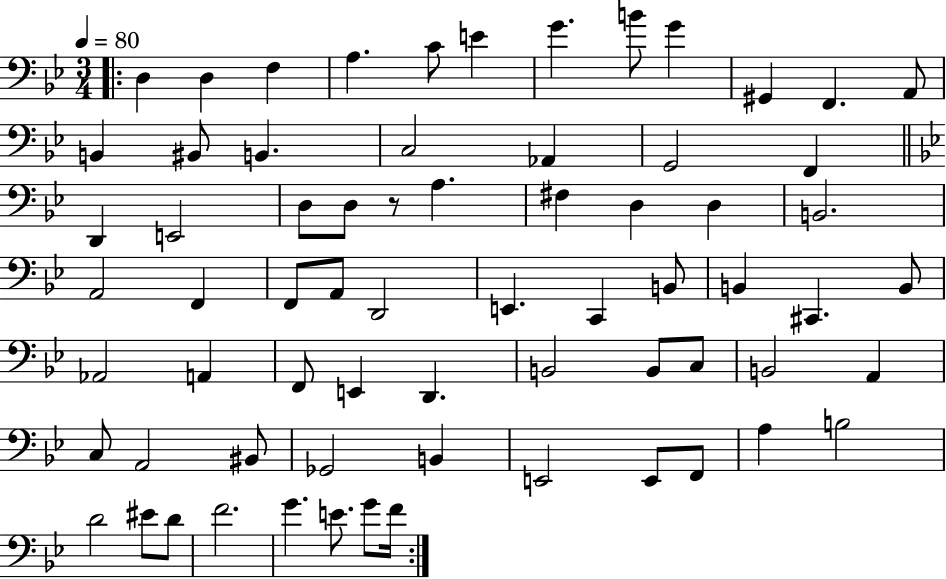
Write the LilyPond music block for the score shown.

{
  \clef bass
  \numericTimeSignature
  \time 3/4
  \key bes \major
  \tempo 4 = 80
  \repeat volta 2 { \bar ".|:" d4 d4 f4 | a4. c'8 e'4 | g'4. b'8 g'4 | gis,4 f,4. a,8 | \break b,4 bis,8 b,4. | c2 aes,4 | g,2 f,4 | \bar "||" \break \key g \minor d,4 e,2 | d8 d8 r8 a4. | fis4 d4 d4 | b,2. | \break a,2 f,4 | f,8 a,8 d,2 | e,4. c,4 b,8 | b,4 cis,4. b,8 | \break aes,2 a,4 | f,8 e,4 d,4. | b,2 b,8 c8 | b,2 a,4 | \break c8 a,2 bis,8 | ges,2 b,4 | e,2 e,8 f,8 | a4 b2 | \break d'2 eis'8 d'8 | f'2. | g'4. e'8. g'8 f'16 | }
}